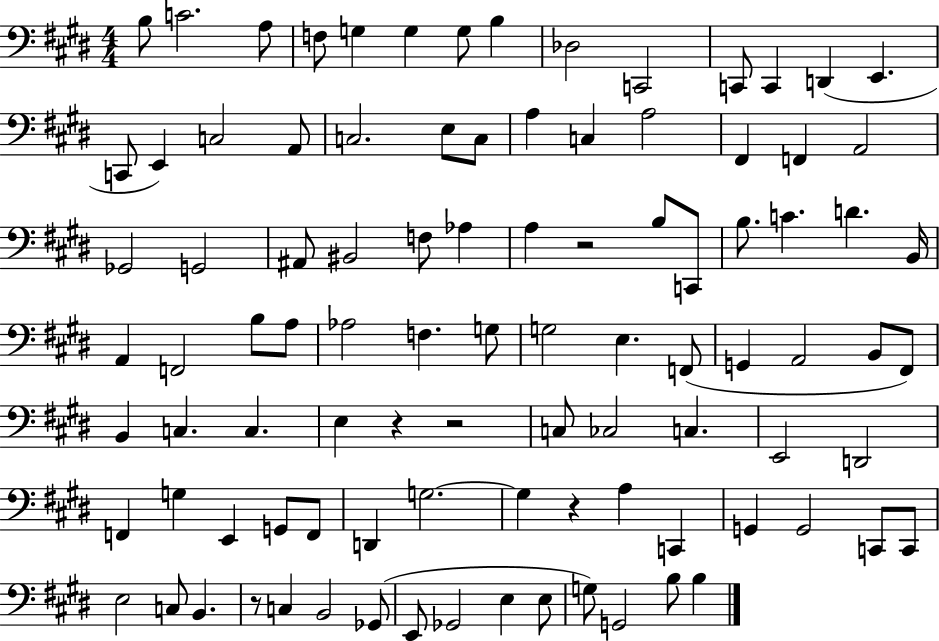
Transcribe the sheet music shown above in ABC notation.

X:1
T:
M:4/4
L:1/8
K:E clef=bass
B, =C6 A, | =F, =G,2 =G,2 =G, B,2 | _D,4 =C,,4 | =C,, =C,,2 (=D,,2 E,,3 |
=C,, E,,2) =C,4 A,, | =C,6 E, =C, | A,2 =C,2 A,4 | F,,2 =F,,2 A,,4 |
_G,,4 =G,,4 | ^A,, ^B,,4 =F, _A,2 | A,2 z4 B, =C,, | B,3/2 =C3 =D3 B,,/2 |
A,,2 =F,,4 B, A, | _A,4 =F,3 =G, | =G,4 E,3 (=F,, | =G,,2 A,,4 B,, F,,) |
B,,2 =C,3 =C,3 | E,2 z2 z4 | =C, _C,4 =C,3 | E,,4 =D,,4 |
=F,,2 =G,2 E,,2 =G,, =F,, | =D,,2 =G,6- | =G,2 z2 A,2 =C,,2 | =G,,2 =G,,4 =C,, =C,, |
E,4 =C, B,,3 | z =C,2 B,,4 (_G,, | E,, _G,,4 E,2 E, | =G,) =G,,4 B, B,2 |]